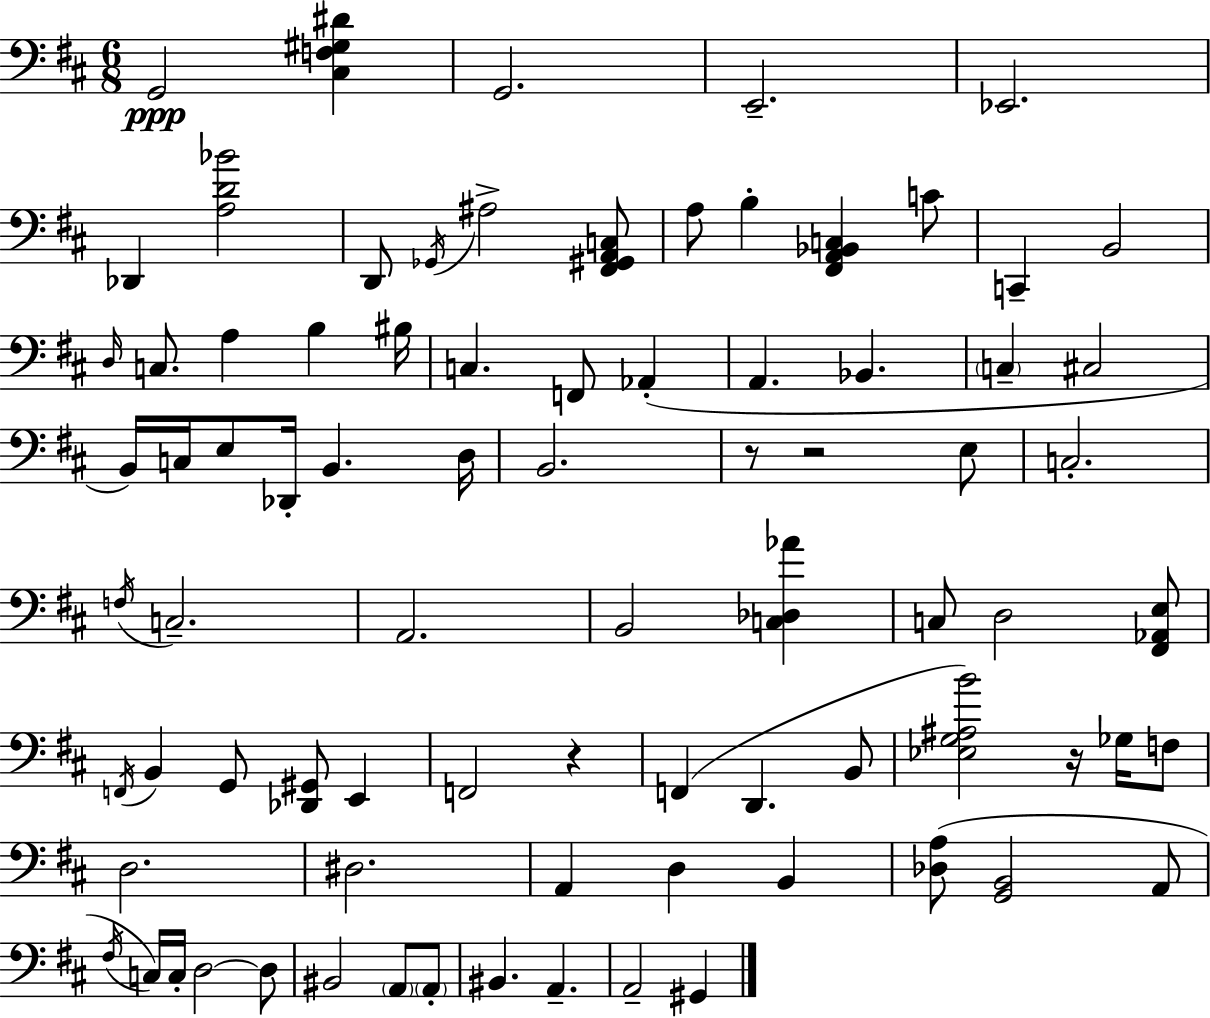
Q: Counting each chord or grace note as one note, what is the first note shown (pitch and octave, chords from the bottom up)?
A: G2